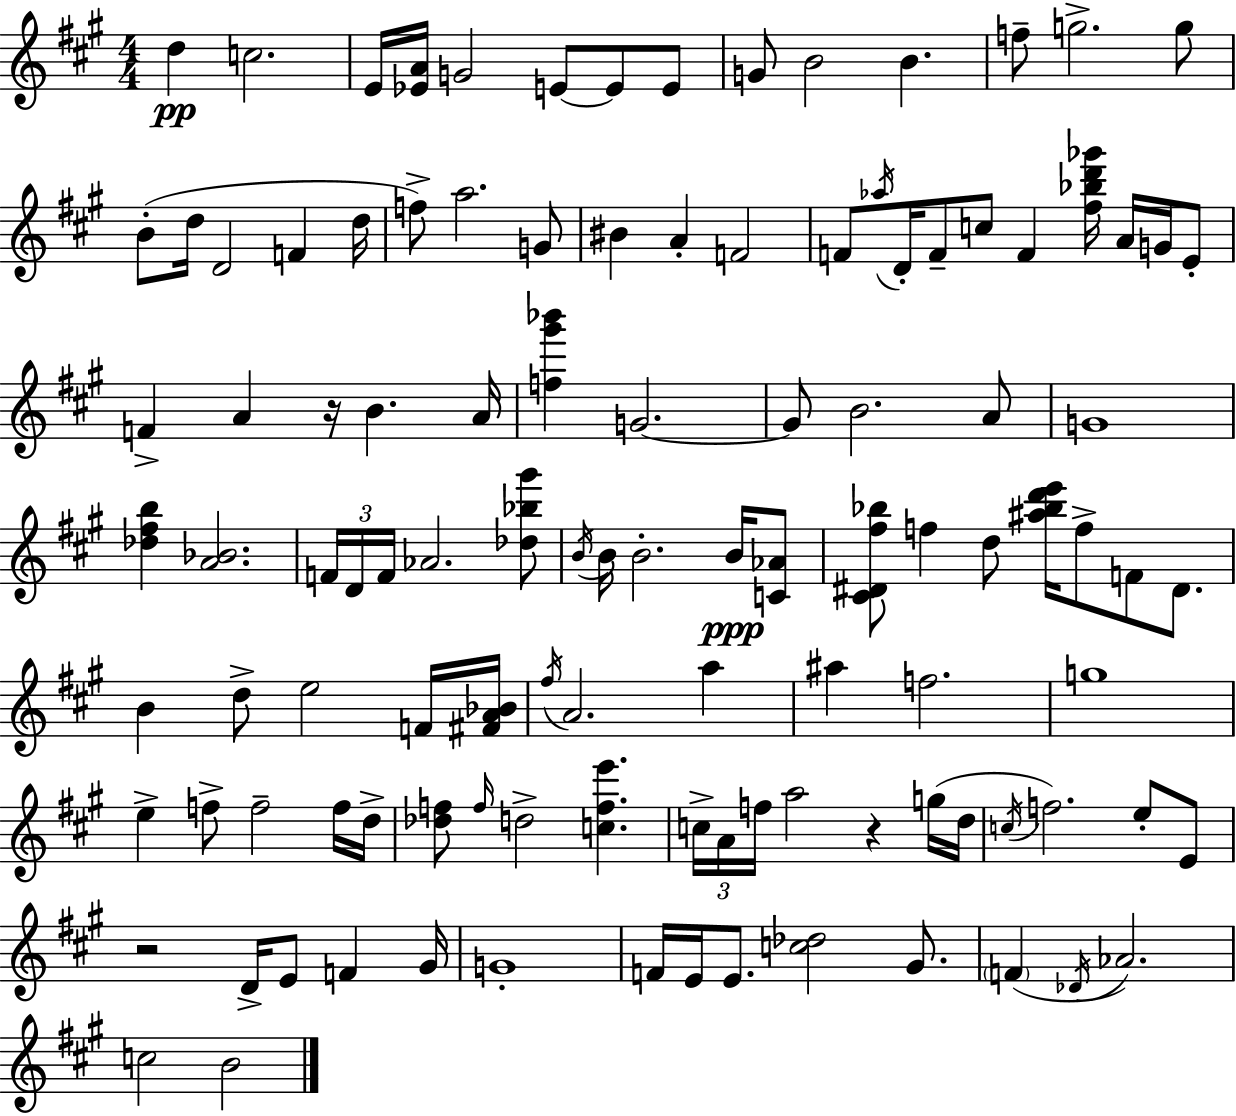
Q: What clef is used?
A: treble